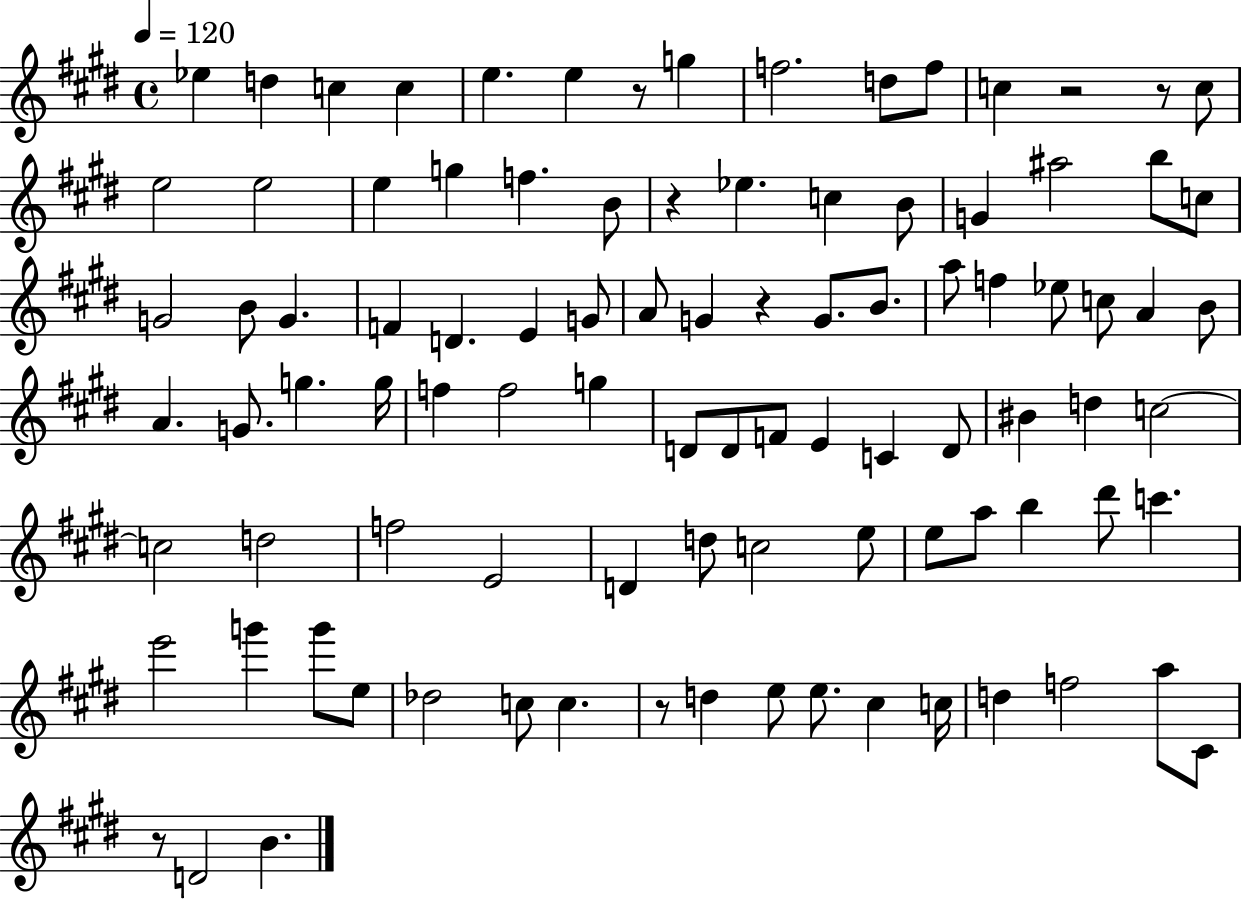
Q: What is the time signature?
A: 4/4